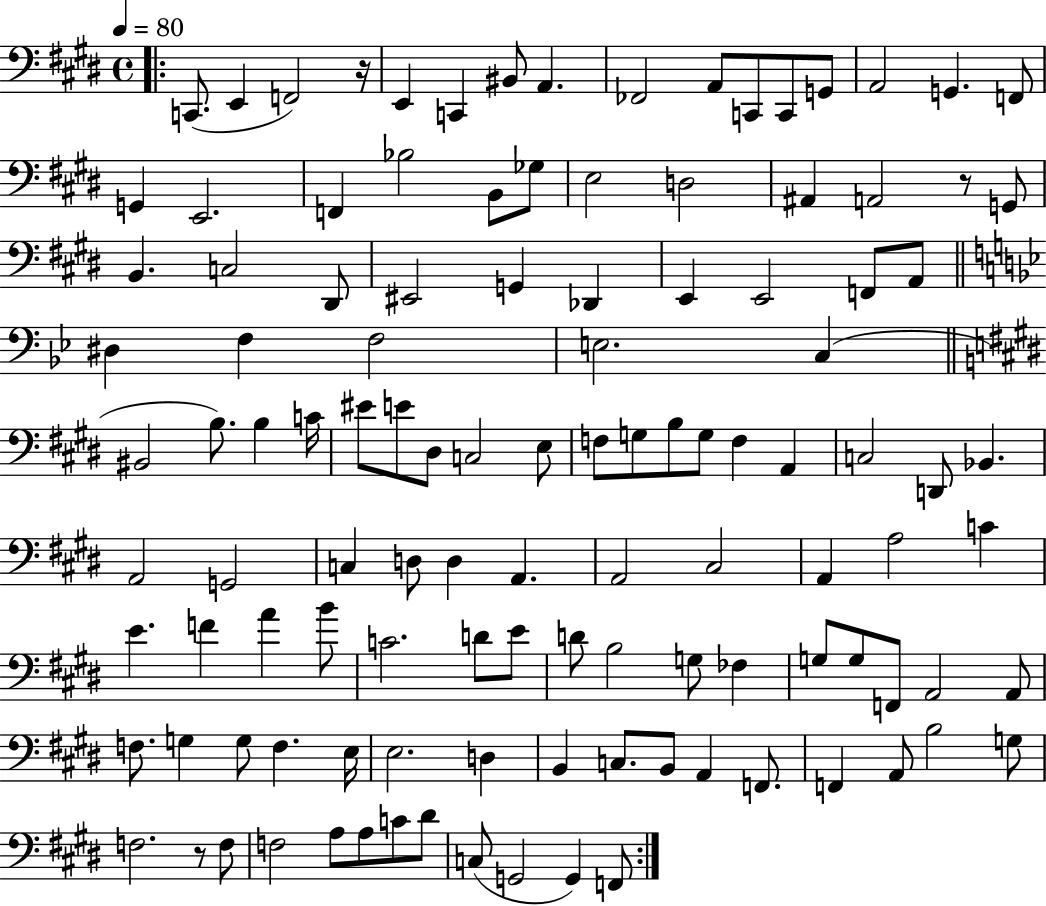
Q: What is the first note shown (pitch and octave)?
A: C2